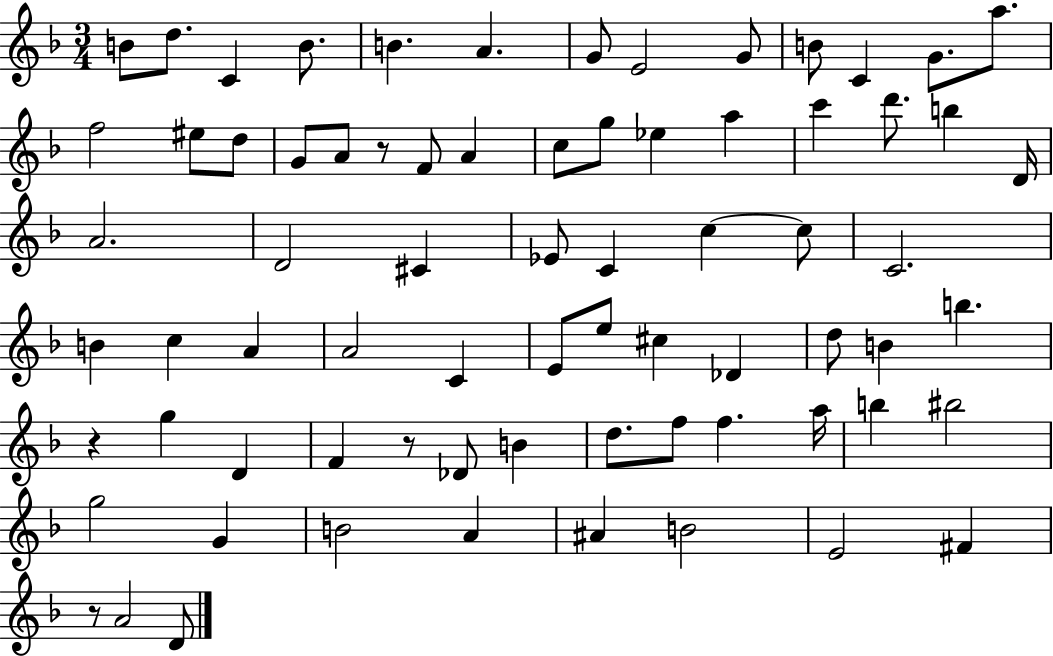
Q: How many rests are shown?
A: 4